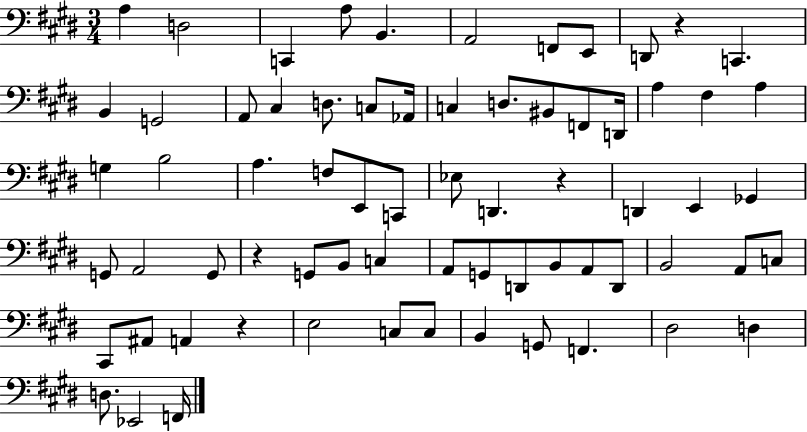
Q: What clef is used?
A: bass